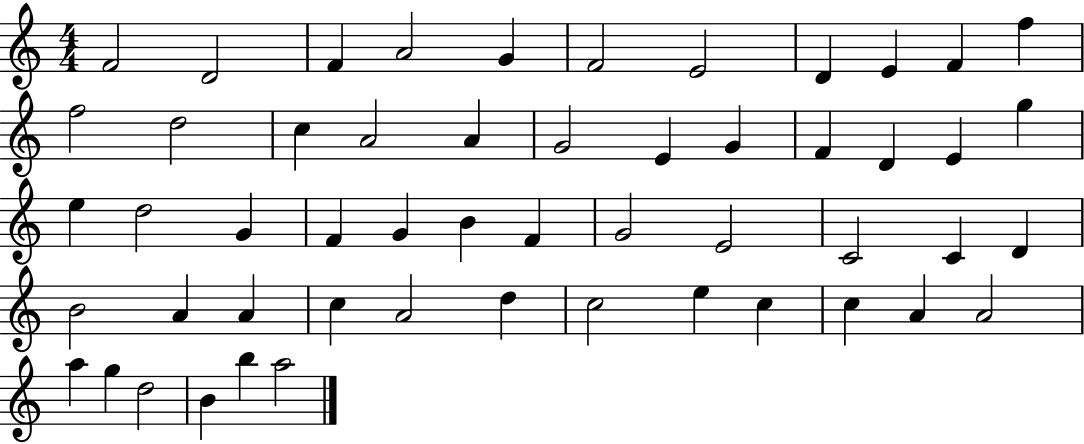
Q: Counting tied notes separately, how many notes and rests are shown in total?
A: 53